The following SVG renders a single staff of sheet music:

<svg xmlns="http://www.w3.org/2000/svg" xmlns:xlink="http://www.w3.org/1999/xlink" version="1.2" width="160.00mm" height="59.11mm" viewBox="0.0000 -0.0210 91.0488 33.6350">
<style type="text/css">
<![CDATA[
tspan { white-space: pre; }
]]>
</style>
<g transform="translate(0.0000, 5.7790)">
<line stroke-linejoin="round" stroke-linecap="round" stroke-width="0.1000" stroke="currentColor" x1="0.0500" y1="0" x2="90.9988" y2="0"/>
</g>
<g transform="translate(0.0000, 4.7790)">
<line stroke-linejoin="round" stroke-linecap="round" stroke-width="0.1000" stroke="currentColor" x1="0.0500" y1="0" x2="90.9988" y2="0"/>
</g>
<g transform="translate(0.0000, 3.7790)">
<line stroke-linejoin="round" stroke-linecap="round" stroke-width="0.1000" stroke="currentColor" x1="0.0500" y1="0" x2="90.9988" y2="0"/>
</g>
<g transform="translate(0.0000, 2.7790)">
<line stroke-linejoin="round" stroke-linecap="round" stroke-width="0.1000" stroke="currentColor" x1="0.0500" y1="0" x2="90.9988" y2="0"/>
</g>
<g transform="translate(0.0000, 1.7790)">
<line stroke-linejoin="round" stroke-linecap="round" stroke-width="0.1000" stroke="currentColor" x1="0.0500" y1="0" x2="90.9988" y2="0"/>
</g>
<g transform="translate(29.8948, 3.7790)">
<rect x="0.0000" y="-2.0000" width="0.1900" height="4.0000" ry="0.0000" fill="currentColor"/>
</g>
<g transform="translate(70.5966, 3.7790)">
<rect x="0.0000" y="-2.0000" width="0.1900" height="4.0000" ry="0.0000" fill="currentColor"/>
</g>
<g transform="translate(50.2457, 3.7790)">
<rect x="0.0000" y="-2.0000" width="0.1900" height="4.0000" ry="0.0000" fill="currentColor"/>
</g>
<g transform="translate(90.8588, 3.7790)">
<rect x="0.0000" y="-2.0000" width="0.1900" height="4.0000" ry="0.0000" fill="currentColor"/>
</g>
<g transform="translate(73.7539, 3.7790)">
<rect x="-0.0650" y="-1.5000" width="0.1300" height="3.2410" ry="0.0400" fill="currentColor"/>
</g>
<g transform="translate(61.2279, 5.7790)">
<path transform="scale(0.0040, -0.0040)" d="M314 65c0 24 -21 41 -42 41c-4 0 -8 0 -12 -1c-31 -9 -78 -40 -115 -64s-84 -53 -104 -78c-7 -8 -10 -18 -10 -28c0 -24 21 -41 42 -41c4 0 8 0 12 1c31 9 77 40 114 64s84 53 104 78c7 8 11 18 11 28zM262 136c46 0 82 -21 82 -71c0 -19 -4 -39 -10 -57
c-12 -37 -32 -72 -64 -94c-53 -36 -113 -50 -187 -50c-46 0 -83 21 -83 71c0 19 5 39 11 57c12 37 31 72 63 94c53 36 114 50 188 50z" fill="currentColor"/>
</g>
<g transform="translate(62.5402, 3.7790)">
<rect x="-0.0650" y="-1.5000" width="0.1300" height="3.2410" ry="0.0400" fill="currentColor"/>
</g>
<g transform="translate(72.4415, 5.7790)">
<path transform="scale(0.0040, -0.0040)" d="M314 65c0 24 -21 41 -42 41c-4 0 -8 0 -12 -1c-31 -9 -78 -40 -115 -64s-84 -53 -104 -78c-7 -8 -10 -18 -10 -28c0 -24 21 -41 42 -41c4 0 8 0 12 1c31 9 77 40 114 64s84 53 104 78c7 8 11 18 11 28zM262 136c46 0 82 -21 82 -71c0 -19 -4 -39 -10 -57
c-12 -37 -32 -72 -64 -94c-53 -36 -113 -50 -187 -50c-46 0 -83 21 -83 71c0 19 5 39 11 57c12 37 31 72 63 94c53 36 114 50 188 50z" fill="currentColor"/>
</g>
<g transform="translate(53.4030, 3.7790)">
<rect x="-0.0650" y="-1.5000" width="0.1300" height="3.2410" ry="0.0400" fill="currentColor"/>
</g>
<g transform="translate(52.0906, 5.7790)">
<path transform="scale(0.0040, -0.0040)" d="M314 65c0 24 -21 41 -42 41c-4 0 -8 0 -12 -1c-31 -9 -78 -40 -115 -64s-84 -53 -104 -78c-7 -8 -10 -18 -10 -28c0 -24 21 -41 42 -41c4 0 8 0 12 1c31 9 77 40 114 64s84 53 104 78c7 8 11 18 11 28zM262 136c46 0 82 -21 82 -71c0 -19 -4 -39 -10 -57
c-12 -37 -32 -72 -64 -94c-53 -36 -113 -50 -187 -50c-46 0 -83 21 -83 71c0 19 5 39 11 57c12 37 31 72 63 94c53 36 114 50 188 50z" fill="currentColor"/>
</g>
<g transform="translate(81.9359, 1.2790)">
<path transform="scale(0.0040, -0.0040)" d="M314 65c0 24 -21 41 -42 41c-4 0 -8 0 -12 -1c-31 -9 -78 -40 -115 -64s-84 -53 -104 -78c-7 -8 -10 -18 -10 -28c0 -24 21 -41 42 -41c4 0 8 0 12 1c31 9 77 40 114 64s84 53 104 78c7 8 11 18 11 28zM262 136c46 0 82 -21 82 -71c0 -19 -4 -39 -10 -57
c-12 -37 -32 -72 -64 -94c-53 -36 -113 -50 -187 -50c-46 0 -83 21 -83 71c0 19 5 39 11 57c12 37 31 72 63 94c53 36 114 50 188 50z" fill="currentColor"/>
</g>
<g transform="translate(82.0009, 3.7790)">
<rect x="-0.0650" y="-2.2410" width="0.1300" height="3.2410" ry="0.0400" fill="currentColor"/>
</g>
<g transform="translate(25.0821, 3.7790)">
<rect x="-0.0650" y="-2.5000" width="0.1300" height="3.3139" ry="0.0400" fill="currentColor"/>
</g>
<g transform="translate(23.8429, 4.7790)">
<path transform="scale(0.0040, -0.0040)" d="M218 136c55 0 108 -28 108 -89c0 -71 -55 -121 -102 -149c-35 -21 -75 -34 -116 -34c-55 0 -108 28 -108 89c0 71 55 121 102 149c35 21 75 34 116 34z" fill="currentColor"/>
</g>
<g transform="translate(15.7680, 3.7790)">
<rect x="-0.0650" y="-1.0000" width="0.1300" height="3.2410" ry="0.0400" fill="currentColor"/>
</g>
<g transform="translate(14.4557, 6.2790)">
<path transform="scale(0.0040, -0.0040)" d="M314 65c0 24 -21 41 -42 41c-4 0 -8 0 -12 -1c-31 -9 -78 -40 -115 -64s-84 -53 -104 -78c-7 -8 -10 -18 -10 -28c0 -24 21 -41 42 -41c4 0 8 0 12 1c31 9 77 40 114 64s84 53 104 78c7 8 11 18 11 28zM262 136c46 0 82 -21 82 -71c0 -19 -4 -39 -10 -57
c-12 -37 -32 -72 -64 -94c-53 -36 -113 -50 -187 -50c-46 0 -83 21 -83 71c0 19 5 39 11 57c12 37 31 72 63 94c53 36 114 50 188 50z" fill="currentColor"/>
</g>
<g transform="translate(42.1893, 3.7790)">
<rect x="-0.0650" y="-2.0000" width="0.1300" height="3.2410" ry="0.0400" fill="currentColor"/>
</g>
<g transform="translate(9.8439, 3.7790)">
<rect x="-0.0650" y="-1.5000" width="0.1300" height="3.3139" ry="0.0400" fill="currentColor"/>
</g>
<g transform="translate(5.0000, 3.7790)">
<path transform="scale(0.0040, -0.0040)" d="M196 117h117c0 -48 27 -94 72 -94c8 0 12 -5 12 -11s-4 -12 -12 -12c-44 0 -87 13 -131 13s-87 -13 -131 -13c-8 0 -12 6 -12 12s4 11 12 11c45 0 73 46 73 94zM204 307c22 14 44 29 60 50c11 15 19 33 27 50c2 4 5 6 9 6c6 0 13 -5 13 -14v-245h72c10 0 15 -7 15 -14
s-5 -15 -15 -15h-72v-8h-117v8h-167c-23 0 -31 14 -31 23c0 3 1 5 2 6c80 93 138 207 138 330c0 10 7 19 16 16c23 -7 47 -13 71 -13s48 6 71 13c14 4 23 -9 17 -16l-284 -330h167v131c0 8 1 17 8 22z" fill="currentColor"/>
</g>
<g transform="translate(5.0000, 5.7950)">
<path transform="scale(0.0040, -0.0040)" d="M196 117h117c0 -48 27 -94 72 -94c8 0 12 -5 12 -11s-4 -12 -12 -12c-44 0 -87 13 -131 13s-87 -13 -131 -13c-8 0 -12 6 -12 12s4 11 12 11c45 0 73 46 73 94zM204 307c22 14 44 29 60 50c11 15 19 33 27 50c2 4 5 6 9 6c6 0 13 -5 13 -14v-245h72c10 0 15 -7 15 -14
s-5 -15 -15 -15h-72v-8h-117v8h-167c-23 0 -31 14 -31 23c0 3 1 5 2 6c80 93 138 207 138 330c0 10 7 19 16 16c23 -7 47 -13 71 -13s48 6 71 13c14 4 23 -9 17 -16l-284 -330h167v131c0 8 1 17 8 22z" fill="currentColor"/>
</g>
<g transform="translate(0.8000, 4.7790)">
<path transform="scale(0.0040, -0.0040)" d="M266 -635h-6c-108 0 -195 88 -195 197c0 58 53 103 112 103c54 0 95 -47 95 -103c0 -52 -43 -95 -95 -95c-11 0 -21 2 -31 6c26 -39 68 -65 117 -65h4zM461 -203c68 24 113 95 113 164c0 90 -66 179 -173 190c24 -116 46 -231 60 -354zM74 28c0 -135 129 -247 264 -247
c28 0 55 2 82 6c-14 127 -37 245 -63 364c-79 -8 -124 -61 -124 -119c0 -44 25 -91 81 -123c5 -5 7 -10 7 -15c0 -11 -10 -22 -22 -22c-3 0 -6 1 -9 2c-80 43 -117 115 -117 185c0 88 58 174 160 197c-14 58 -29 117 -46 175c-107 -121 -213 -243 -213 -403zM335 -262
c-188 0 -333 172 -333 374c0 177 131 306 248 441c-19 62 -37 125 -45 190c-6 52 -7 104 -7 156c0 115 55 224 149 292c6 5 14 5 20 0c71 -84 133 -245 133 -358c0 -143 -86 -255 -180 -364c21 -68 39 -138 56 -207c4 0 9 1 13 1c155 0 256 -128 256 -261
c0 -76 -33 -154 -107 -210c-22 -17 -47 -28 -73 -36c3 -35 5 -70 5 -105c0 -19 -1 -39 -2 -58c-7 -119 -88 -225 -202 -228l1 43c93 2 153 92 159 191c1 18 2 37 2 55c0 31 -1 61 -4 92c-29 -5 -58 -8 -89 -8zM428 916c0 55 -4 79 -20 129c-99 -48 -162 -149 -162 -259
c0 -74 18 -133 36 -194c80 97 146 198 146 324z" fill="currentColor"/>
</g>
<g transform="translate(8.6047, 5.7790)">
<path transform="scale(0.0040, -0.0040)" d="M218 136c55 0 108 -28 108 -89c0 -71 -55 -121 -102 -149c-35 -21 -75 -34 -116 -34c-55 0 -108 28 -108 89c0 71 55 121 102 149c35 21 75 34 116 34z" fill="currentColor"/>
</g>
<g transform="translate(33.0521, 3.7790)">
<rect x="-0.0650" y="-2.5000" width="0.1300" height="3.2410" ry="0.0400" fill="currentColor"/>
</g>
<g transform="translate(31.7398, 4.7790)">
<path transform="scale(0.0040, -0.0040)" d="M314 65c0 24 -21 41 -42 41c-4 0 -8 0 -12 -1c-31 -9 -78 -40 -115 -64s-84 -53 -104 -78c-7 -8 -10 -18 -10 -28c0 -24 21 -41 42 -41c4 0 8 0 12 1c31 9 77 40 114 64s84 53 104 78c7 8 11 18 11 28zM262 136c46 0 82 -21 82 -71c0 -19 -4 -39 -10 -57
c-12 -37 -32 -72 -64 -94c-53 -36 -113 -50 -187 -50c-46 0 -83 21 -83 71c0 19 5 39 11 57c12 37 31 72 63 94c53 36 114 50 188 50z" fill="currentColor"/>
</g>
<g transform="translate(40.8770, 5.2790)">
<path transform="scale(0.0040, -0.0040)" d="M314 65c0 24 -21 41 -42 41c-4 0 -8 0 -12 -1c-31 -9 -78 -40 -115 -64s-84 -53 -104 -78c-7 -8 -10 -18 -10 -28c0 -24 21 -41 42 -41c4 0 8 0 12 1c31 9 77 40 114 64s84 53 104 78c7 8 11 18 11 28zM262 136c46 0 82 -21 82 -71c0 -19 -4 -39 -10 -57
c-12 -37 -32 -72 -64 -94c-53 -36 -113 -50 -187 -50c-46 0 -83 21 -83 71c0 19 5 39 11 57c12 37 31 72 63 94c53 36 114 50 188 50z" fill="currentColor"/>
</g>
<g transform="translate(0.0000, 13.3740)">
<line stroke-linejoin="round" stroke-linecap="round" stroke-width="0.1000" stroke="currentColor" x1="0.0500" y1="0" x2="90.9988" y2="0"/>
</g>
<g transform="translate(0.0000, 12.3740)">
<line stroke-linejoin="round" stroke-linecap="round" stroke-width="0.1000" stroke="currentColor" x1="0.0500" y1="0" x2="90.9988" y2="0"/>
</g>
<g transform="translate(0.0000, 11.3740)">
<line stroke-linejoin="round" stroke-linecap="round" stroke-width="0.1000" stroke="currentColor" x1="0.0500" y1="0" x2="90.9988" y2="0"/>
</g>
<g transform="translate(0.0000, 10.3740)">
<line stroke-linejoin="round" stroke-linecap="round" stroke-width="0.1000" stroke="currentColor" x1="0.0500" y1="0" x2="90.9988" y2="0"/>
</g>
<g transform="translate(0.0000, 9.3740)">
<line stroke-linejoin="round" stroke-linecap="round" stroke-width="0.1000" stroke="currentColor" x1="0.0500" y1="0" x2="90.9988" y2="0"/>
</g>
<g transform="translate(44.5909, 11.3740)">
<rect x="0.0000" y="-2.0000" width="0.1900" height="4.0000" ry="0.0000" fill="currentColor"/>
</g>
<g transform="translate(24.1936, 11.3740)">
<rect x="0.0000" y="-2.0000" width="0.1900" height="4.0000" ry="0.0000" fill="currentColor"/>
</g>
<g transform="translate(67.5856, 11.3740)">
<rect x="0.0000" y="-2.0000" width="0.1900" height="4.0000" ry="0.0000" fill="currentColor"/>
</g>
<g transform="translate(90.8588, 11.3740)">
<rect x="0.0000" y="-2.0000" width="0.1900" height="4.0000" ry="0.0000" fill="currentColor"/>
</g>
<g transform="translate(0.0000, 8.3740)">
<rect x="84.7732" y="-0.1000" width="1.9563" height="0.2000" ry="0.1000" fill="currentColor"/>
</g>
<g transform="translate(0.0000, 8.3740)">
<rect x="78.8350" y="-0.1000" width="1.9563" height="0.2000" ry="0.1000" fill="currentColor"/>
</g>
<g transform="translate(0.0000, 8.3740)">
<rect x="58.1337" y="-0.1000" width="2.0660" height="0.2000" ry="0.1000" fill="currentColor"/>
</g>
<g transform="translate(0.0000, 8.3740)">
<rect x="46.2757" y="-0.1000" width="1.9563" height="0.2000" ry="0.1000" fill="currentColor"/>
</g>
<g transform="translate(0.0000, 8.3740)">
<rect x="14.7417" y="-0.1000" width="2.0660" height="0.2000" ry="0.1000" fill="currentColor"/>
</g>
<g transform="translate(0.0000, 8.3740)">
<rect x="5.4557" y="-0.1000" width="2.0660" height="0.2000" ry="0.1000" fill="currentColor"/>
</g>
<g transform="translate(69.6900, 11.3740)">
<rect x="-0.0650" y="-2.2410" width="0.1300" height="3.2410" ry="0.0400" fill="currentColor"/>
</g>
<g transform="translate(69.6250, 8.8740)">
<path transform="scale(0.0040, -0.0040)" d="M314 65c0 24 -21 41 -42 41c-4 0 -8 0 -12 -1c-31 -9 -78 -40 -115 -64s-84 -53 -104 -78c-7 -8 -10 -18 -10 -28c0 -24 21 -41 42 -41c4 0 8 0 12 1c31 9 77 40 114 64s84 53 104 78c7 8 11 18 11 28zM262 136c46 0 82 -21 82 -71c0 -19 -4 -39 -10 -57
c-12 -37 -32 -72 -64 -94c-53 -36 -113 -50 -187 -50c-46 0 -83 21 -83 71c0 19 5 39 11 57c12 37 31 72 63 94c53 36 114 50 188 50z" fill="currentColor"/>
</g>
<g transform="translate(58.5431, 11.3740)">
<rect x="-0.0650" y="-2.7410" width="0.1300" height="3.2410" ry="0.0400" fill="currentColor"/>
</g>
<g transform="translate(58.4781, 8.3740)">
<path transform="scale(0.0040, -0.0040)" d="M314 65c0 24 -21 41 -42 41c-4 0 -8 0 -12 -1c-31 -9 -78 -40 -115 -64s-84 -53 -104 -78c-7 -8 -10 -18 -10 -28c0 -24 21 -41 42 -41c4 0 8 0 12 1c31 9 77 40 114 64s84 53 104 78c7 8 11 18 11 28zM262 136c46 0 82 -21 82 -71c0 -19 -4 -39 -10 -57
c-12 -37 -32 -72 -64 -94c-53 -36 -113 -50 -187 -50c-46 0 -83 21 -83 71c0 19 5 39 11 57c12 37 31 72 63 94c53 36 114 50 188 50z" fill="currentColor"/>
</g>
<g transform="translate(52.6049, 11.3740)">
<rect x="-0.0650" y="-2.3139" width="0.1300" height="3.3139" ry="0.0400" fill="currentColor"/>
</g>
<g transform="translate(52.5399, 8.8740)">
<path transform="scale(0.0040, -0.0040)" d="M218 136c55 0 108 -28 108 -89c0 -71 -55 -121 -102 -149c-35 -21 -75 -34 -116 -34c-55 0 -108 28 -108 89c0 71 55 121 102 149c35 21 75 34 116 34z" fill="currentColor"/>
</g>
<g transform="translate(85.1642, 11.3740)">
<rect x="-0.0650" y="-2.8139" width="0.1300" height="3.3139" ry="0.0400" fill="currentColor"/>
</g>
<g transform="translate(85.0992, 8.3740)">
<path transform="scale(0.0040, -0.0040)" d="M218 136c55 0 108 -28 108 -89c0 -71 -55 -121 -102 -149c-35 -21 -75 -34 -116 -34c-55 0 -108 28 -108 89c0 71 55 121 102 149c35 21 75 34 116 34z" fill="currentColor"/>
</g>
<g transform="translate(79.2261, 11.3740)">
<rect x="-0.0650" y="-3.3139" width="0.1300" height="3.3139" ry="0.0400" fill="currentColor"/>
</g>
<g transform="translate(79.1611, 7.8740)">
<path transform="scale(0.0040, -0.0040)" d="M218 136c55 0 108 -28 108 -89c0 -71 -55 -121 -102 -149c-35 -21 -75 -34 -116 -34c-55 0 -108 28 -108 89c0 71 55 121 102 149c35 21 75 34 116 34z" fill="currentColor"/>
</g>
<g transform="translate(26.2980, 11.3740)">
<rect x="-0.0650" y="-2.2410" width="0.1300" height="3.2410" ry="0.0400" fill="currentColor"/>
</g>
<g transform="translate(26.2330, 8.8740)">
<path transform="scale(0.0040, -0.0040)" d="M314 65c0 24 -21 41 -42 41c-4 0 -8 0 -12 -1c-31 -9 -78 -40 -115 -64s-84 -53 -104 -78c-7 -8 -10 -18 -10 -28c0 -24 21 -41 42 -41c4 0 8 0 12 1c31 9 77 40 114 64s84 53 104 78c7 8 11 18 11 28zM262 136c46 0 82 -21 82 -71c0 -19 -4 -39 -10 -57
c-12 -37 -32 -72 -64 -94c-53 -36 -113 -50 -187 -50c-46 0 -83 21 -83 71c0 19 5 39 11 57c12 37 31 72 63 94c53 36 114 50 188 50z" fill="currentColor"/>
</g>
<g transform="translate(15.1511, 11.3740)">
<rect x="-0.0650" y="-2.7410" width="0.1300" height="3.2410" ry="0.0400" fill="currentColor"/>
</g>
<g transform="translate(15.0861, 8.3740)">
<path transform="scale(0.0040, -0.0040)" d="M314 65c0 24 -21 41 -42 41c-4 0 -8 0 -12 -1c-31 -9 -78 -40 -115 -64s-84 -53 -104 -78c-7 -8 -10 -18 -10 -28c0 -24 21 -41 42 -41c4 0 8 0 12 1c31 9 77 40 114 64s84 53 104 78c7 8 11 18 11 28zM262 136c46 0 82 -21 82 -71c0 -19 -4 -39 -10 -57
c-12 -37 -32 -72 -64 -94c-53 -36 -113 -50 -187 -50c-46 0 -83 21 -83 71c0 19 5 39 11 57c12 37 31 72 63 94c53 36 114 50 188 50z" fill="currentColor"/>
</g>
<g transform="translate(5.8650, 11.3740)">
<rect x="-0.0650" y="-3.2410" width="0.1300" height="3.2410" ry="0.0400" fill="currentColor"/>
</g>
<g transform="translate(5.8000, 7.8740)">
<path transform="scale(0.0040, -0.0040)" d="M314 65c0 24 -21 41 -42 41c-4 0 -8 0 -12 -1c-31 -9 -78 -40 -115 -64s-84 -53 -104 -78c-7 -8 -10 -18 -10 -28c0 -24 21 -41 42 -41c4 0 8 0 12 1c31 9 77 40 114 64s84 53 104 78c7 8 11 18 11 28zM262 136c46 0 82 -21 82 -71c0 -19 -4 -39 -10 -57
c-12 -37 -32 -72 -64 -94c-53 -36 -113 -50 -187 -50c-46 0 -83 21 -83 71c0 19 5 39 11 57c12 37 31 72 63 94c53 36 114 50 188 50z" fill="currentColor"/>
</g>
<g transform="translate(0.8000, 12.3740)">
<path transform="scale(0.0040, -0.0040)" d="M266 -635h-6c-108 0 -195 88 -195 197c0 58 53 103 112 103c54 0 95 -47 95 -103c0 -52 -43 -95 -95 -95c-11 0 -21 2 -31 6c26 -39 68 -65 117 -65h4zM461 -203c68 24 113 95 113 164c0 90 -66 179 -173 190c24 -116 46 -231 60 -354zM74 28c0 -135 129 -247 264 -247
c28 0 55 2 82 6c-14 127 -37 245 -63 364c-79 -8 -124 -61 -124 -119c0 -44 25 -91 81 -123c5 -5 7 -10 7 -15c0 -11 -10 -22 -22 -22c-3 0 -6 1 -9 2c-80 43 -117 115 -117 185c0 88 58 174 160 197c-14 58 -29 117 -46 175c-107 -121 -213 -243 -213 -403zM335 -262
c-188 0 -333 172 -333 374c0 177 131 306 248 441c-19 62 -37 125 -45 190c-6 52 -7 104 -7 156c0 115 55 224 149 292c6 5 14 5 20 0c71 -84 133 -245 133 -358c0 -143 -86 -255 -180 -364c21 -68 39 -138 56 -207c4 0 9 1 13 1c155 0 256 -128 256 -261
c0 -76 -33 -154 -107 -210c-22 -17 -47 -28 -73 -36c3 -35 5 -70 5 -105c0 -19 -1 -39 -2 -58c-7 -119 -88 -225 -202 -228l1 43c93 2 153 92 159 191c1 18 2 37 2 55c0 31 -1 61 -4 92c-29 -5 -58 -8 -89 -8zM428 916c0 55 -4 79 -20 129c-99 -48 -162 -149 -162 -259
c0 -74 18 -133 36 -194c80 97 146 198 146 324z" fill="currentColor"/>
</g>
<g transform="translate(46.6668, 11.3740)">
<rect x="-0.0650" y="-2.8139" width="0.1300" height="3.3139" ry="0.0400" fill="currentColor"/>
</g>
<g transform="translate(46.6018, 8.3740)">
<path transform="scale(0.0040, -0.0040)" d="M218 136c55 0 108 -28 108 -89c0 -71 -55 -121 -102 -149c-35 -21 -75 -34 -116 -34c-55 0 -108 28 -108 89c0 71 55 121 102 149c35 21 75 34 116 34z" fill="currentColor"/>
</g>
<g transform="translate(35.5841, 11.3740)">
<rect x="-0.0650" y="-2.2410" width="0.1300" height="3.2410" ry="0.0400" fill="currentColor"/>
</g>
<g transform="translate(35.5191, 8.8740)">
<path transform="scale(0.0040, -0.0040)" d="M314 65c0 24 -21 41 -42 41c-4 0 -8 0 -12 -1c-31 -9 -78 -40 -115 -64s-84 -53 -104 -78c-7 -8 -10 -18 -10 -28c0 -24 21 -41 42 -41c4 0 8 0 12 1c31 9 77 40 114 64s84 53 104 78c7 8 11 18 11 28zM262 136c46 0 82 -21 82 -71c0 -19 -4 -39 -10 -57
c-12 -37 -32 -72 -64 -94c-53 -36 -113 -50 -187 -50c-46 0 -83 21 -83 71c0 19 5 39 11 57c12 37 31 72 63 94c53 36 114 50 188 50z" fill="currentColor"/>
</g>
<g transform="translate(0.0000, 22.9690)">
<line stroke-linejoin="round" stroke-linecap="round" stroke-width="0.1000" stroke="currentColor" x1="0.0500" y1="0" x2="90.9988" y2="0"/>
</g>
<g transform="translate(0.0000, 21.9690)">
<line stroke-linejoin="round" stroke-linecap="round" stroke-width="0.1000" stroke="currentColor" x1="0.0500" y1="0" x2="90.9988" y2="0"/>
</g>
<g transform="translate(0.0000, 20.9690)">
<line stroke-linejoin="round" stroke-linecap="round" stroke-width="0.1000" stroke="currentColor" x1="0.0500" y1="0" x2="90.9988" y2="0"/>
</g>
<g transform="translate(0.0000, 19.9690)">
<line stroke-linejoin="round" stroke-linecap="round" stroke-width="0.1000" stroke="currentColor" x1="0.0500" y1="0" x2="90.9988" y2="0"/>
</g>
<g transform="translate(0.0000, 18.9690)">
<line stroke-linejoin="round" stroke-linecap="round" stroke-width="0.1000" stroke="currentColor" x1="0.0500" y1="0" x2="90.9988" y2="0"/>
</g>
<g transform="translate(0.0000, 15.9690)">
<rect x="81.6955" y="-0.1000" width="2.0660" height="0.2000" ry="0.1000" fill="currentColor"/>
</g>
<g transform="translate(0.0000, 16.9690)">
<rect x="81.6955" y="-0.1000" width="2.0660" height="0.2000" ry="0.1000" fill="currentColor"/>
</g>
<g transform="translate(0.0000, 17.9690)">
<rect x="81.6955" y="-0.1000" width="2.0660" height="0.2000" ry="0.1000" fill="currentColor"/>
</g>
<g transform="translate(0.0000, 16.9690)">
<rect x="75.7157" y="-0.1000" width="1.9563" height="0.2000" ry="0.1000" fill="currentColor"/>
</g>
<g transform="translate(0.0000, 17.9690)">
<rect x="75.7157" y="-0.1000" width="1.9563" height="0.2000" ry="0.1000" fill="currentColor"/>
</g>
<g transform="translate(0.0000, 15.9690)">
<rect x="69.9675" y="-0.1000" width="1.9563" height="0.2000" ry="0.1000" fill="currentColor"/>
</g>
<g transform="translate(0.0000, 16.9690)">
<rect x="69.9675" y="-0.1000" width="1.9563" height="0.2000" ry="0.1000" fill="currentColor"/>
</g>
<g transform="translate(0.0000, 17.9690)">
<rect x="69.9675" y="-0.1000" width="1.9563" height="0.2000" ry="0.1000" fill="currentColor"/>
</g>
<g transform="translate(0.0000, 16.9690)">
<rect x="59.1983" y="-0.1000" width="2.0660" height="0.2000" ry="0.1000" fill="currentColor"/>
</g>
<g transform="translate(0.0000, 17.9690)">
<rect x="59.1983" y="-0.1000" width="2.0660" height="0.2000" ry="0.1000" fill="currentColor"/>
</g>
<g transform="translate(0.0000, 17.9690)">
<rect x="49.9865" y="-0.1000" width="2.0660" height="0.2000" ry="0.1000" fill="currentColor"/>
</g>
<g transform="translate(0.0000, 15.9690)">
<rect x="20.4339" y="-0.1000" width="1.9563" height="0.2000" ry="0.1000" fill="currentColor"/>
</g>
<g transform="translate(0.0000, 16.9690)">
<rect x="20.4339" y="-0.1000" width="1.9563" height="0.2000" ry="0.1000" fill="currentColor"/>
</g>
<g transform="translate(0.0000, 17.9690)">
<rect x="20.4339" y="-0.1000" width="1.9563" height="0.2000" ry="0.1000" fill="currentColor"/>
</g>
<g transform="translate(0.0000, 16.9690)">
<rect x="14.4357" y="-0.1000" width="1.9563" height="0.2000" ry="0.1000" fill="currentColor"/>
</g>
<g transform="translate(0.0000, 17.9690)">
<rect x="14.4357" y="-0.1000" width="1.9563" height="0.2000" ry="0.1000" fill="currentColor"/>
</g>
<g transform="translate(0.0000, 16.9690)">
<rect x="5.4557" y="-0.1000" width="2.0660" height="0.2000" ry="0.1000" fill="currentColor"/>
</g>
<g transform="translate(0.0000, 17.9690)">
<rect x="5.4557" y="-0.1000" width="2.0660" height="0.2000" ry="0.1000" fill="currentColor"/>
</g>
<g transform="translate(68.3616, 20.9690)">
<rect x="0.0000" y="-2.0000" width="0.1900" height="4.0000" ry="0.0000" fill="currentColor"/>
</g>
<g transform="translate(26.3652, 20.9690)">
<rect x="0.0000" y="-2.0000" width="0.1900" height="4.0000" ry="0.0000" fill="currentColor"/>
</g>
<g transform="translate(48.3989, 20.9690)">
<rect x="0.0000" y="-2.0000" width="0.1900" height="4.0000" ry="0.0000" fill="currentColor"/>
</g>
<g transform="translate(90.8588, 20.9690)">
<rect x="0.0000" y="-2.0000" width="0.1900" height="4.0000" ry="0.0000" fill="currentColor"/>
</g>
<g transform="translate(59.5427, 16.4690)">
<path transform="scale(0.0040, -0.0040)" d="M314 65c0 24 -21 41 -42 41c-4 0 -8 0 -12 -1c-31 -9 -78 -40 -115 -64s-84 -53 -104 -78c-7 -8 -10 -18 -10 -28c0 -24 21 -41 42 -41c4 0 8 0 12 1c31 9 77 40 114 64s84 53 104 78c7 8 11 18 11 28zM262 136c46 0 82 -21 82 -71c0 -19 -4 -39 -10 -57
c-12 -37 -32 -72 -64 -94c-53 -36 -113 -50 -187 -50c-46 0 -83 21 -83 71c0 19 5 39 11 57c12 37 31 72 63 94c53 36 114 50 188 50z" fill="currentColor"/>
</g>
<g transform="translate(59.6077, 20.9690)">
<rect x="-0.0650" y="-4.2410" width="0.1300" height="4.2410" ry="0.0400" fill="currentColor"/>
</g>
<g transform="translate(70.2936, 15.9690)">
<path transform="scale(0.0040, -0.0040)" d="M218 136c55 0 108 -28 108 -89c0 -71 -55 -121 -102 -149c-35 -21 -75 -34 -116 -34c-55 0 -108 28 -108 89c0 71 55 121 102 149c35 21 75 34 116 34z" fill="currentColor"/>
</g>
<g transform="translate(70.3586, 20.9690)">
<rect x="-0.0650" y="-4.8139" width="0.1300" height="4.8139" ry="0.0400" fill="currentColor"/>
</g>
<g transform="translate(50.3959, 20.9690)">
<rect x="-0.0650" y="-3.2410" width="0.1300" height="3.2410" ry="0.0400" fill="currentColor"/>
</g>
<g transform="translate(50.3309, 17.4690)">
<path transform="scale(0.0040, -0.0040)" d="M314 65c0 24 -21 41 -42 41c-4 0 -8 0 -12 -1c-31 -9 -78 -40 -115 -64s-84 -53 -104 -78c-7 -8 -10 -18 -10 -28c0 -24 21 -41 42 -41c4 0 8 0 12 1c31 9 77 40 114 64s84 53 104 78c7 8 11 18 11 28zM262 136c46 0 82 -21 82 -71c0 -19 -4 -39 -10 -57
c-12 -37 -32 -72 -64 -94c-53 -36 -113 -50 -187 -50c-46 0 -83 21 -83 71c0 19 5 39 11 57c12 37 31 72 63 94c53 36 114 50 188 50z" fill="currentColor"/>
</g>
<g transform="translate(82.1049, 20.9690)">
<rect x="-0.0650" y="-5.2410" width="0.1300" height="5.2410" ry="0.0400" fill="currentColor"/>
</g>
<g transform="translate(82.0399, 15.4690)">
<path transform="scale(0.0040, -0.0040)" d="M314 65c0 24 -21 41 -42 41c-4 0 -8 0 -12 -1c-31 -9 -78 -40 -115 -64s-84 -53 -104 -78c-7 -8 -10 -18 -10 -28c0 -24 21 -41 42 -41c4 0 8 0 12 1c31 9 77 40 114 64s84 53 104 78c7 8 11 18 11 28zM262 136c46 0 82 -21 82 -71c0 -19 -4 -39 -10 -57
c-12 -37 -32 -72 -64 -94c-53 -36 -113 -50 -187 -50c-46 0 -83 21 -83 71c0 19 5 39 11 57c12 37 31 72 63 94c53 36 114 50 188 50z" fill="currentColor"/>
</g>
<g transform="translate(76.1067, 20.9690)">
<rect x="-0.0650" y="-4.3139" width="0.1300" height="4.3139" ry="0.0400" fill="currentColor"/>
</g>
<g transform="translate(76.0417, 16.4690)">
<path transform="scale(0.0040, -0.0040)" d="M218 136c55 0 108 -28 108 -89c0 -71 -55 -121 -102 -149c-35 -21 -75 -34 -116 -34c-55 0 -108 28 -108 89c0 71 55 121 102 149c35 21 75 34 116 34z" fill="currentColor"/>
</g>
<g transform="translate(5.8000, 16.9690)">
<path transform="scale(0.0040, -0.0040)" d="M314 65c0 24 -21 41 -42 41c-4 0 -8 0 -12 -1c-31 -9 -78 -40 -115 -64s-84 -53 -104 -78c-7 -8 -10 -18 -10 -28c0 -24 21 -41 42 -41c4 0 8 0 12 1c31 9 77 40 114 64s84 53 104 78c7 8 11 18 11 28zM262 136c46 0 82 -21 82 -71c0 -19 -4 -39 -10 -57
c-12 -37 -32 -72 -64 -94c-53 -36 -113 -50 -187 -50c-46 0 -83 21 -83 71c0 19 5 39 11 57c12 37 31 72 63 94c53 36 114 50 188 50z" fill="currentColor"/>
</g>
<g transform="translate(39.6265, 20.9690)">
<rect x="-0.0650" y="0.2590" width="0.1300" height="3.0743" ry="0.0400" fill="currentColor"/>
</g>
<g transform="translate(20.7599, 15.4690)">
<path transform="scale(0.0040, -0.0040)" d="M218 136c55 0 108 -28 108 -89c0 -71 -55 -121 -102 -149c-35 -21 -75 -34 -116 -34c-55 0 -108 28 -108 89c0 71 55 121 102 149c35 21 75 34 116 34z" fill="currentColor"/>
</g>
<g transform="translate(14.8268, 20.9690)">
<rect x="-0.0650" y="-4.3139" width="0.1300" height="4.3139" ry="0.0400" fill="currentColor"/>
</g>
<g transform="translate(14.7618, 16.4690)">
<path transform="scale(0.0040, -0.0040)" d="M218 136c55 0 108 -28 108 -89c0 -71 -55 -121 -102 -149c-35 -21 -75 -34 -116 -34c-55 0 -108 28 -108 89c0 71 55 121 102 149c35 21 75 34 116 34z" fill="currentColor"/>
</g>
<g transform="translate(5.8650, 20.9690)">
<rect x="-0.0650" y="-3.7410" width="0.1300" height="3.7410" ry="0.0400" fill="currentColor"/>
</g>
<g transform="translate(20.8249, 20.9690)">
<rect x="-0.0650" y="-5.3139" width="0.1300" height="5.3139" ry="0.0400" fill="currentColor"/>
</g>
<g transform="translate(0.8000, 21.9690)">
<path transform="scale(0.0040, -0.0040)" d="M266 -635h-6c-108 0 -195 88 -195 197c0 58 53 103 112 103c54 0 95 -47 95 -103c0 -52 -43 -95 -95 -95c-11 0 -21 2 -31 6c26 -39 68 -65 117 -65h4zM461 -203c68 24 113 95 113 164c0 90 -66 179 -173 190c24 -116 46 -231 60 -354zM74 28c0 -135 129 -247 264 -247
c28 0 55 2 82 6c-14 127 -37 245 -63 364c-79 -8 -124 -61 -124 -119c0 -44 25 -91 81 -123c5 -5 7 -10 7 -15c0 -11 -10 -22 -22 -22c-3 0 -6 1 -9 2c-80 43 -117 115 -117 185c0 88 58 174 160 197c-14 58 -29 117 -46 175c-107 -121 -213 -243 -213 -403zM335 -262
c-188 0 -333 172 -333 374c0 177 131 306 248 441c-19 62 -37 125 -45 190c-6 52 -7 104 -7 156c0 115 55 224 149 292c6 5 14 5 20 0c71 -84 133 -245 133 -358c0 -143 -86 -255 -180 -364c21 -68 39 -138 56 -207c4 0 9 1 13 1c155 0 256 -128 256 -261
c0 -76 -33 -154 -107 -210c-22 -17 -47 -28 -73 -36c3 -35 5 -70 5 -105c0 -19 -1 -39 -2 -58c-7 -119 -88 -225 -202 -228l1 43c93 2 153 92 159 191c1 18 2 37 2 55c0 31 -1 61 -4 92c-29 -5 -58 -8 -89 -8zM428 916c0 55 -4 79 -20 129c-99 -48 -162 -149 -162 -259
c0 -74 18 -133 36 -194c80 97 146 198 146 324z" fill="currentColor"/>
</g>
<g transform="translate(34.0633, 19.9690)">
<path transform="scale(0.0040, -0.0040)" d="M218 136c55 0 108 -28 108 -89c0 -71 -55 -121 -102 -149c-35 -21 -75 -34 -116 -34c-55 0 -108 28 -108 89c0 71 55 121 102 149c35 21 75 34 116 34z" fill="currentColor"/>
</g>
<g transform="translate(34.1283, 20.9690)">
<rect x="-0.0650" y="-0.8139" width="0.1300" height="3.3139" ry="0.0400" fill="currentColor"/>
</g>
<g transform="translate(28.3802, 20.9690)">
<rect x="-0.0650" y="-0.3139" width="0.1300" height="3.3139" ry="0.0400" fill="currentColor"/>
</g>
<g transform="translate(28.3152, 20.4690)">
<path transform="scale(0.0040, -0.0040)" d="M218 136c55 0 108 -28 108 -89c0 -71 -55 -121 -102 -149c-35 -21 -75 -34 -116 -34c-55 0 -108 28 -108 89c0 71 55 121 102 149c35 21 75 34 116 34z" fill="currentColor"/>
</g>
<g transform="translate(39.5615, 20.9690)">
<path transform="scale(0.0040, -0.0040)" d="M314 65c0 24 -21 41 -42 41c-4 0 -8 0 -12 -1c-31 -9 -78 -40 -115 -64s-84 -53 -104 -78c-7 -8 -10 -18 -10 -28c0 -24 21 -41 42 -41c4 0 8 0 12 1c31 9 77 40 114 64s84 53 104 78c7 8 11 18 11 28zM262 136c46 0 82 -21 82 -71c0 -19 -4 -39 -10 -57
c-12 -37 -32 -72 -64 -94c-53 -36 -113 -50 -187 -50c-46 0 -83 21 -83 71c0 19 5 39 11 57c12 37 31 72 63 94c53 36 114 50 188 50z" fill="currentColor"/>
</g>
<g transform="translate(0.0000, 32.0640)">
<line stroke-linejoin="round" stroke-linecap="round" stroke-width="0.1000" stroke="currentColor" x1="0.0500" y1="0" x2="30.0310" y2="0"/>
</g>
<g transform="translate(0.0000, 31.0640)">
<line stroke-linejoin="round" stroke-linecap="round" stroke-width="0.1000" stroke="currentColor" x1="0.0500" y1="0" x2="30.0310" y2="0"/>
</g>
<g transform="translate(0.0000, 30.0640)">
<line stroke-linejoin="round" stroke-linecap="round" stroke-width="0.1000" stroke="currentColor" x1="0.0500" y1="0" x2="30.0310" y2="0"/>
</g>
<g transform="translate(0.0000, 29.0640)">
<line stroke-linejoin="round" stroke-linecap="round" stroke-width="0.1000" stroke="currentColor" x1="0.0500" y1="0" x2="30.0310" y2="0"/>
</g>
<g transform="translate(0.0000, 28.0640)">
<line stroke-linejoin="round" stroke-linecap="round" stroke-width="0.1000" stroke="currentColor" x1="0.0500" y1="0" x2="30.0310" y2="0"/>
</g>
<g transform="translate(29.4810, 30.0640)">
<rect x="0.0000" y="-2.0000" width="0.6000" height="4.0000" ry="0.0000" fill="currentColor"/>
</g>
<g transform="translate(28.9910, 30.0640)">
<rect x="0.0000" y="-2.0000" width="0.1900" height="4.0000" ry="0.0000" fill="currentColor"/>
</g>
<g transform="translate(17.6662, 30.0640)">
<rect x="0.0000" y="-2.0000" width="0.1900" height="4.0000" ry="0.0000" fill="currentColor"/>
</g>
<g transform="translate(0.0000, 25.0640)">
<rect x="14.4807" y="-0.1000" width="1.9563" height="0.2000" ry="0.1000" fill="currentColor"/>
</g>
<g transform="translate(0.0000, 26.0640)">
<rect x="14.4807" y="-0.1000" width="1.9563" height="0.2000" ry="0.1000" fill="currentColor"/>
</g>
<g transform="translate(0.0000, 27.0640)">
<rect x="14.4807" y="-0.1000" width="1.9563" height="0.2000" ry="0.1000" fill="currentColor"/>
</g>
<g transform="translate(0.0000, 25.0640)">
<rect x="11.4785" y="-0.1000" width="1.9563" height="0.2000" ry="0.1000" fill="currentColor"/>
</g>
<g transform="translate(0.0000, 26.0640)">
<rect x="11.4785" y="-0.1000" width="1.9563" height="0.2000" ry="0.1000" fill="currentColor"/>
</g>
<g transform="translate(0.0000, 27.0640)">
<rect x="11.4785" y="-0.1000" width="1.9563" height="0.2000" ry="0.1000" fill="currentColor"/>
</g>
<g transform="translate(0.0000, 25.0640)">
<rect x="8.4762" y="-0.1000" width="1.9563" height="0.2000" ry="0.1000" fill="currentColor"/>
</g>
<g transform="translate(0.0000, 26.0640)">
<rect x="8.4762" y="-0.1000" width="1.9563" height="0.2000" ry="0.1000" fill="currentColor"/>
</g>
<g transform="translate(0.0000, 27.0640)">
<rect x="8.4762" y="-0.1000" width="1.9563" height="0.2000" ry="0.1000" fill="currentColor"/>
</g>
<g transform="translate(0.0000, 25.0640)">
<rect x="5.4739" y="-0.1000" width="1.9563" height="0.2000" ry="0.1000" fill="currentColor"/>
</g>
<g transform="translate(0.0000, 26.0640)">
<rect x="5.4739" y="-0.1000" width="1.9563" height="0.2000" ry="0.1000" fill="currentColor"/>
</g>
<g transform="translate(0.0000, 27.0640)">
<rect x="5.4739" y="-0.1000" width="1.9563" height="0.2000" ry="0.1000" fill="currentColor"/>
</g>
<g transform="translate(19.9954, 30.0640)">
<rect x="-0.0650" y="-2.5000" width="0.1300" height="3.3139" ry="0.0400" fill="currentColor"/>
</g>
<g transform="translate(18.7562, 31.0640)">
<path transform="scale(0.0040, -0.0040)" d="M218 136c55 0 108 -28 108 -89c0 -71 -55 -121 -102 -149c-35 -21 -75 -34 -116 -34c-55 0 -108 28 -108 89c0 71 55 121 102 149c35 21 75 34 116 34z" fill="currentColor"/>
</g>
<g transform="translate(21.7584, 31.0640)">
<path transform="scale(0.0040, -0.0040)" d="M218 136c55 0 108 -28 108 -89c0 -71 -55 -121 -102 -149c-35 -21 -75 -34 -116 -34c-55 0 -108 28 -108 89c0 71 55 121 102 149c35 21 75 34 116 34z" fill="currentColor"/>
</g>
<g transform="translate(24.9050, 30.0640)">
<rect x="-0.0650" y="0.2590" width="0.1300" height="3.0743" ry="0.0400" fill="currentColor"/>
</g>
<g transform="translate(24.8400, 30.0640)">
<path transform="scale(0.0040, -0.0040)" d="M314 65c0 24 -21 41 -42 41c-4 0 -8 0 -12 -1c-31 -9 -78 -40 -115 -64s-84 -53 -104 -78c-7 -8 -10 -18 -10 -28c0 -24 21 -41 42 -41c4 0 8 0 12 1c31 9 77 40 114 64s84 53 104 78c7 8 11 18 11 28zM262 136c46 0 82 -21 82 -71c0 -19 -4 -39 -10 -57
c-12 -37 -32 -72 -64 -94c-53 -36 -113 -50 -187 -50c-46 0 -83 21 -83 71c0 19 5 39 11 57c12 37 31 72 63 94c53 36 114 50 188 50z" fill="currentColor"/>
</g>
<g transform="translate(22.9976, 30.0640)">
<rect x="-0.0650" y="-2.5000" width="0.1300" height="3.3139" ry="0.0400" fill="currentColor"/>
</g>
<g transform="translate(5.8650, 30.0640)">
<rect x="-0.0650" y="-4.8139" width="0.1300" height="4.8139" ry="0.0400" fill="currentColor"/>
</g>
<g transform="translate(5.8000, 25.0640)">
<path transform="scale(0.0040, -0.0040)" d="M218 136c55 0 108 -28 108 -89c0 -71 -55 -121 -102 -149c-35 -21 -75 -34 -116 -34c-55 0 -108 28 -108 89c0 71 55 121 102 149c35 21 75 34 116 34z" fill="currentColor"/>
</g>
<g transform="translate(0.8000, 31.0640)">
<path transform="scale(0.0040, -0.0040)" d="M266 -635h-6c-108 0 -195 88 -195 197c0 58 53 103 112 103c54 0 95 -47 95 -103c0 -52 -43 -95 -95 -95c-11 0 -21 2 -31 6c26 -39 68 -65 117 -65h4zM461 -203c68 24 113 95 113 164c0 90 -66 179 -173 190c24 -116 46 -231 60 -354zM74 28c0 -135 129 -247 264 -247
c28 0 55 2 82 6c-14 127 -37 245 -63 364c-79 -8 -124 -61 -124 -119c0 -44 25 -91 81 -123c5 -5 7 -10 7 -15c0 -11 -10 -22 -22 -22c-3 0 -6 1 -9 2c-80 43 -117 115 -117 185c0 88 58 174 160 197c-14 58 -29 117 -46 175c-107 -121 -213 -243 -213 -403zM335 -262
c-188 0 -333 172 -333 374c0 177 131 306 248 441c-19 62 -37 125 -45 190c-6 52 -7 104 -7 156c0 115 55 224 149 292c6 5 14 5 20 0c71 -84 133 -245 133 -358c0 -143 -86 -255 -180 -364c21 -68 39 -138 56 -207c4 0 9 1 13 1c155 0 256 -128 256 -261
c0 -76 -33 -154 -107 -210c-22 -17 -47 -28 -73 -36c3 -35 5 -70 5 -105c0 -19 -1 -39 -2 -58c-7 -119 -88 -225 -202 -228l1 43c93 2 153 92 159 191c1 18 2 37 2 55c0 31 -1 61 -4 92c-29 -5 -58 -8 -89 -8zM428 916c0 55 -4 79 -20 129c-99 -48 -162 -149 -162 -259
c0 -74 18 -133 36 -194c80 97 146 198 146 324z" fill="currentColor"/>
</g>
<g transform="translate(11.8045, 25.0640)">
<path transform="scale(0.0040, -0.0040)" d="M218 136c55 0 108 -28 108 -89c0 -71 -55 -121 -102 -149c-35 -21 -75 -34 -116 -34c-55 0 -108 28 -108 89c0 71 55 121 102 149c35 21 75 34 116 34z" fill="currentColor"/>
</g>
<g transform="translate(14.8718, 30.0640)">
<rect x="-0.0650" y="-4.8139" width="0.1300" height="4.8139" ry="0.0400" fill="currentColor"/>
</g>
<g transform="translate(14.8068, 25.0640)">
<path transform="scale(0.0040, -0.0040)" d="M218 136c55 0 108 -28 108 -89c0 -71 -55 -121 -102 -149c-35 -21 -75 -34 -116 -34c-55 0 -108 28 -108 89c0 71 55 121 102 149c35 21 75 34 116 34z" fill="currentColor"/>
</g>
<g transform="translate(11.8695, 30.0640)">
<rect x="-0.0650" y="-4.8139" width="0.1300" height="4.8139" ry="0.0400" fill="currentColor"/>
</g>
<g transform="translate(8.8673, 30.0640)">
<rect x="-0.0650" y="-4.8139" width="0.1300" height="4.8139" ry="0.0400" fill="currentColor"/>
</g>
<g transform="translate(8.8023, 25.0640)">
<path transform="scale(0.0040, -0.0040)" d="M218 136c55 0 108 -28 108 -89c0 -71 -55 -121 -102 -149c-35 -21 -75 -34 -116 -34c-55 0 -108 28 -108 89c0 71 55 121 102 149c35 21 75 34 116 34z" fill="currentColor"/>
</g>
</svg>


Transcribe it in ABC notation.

X:1
T:
M:4/4
L:1/8
K:C
E2 D4 G2 | G4 F4 | E4 E4 | E4 g4 |
b4 a4 | g4 g4 | a2 g2 a4 | g4 b2 a2 |
c'4 d'2 f'2 | c2 d2 B4 | b4 d'4 | e'2 d'2 f'4 |
e'2 e'2 e'2 e'2 | G2 G2 B4 |]